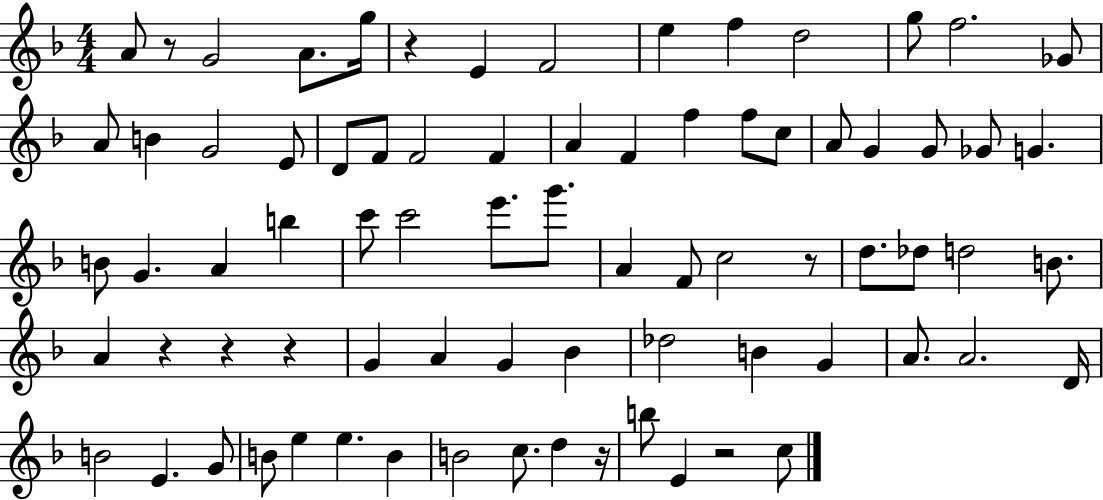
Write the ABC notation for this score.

X:1
T:
M:4/4
L:1/8
K:F
A z G4 A3/2 g/2 | z2 E2 F4 | e2 f2 d4 | g f6 _G |
A =B2 G4 E | D F F4 F2 | A2 F2 f2 f c | A G2 G _G =G3 |
=B G3 A2 =b2 | c' c'4 e'3/2 g'3/2 | A2 F c4 z | d3/2 _d =d4 =B3/2 |
A2 z2 z2 z2 | G2 A2 G2 B2 | _d4 =B2 G2 | A3/2 A6 D/2 |
=B4 E3 G | =B e2 e3 =B2 | =B4 c3/2 d2 z/2 | =b E2 z4 c |]